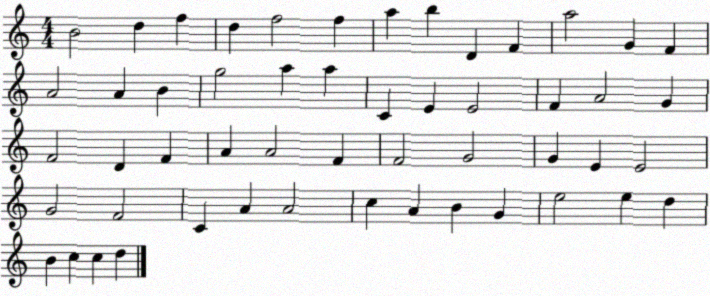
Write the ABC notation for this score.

X:1
T:
M:4/4
L:1/8
K:C
B4 d2 f2 | d2 f4 f2 | a2 b2 D2 F2 | a4 G2 F2 |
A4 A2 B2 | g4 a2 a2 | C2 E2 E4 | F2 A4 G2 |
F4 D2 F2 | A2 A4 F2 | F4 G4 | G2 E2 E4 |
G4 F4 | C2 A2 A4 | c2 A2 B2 G2 | e4 e2 d2 |
B2 c2 c2 d2 |]